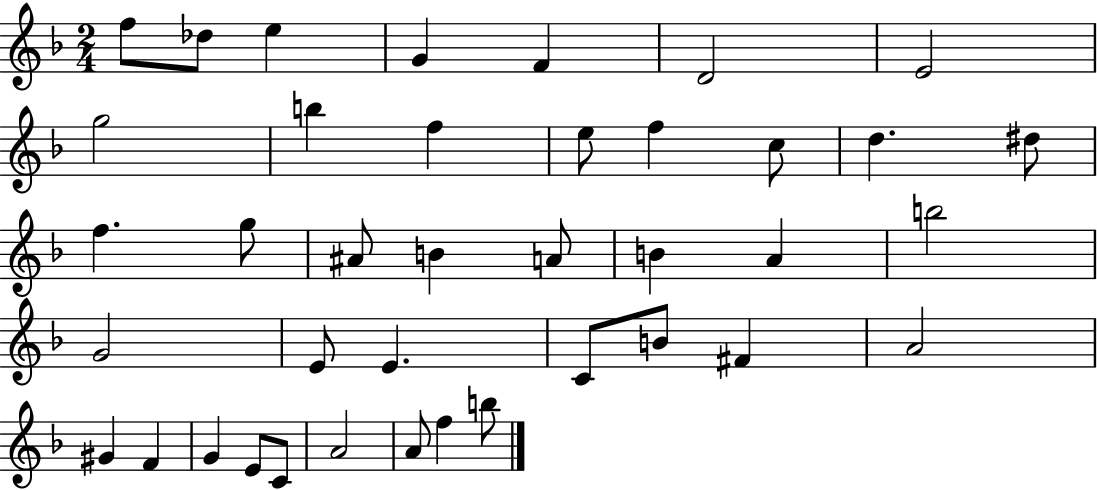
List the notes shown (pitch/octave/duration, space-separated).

F5/e Db5/e E5/q G4/q F4/q D4/h E4/h G5/h B5/q F5/q E5/e F5/q C5/e D5/q. D#5/e F5/q. G5/e A#4/e B4/q A4/e B4/q A4/q B5/h G4/h E4/e E4/q. C4/e B4/e F#4/q A4/h G#4/q F4/q G4/q E4/e C4/e A4/h A4/e F5/q B5/e